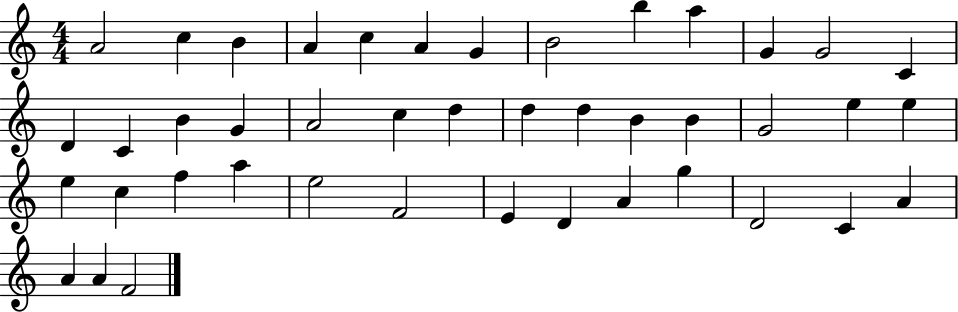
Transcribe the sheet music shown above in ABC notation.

X:1
T:
M:4/4
L:1/8
K:C
A4 c2 B2 | A2 c2 A2 G2 | B4 b2 a2 | G2 G4 C2 |
D2 C2 B2 G2 | A4 c2 d2 | d2 d2 B2 B2 | G4 e2 e2 |
e2 c2 f2 a2 | e4 F4 | E2 D2 A2 g2 | D4 C2 A2 |
A2 A2 F4 |]